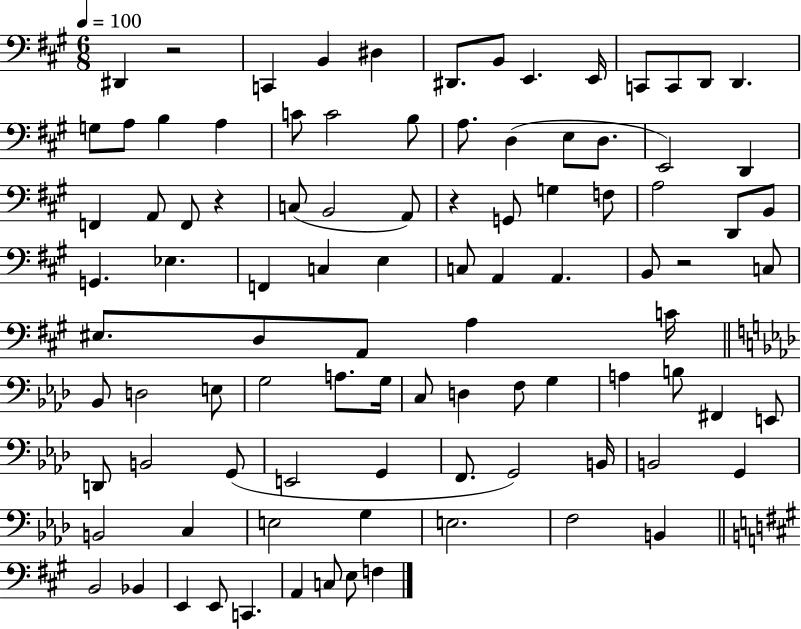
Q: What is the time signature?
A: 6/8